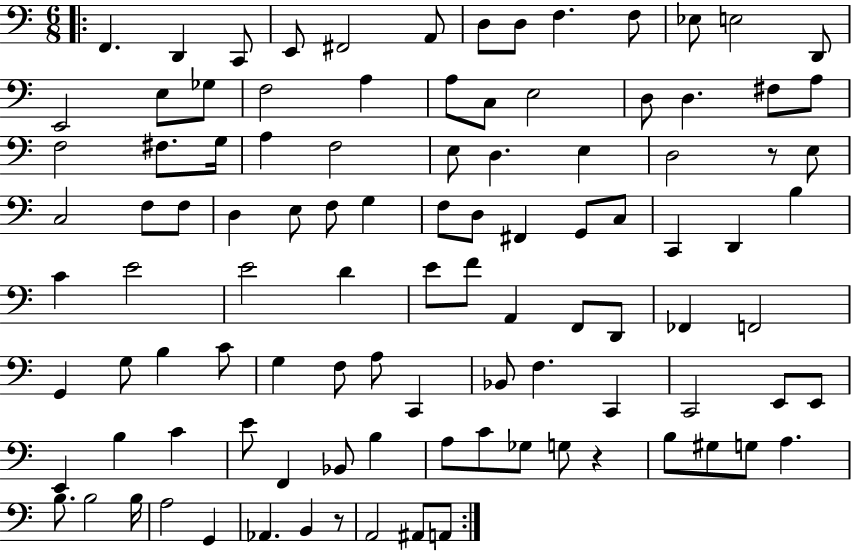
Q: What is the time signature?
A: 6/8